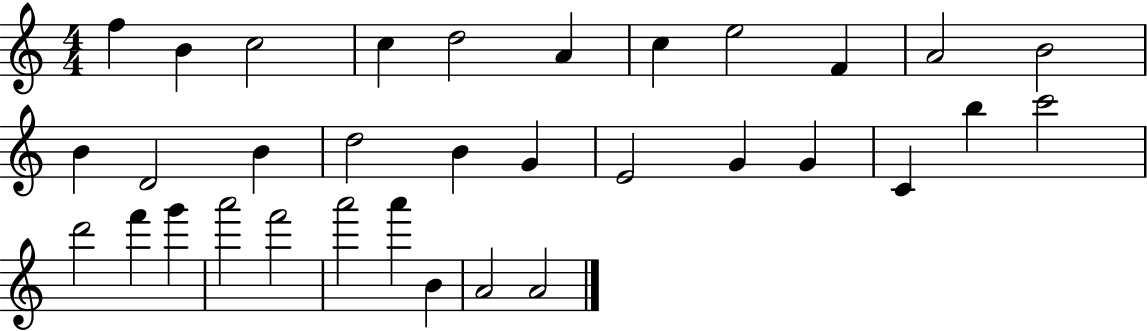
F5/q B4/q C5/h C5/q D5/h A4/q C5/q E5/h F4/q A4/h B4/h B4/q D4/h B4/q D5/h B4/q G4/q E4/h G4/q G4/q C4/q B5/q C6/h D6/h F6/q G6/q A6/h F6/h A6/h A6/q B4/q A4/h A4/h